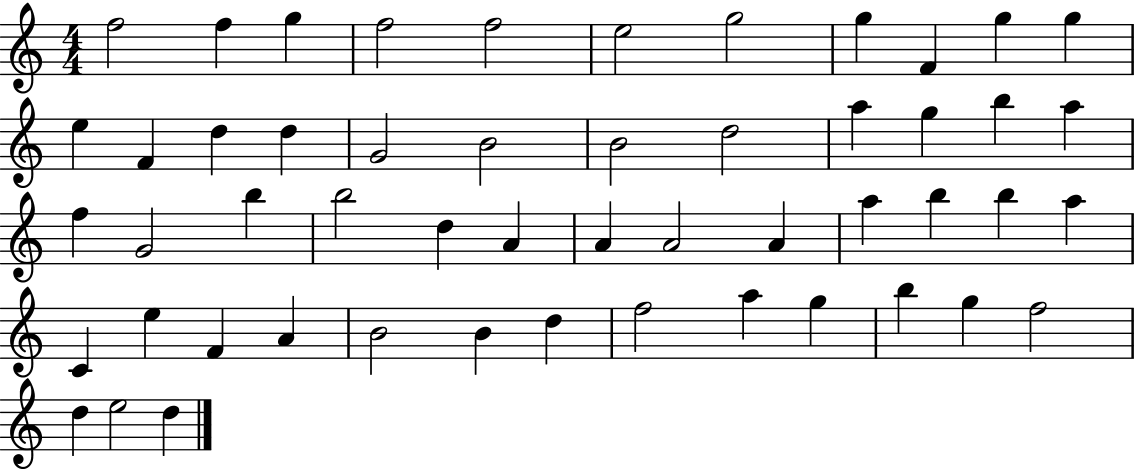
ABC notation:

X:1
T:
M:4/4
L:1/8
K:C
f4 f2 g2 | f4 f4 | e4 g4 | g2 F2 g2 g2 |
e2 F2 d2 d2 | G4 B4 | B4 d4 | a2 g2 b2 a2 |
f2 G4 b2 | b4 d2 A2 | A2 A4 A2 | a2 b2 b2 a2 |
C2 e2 F2 A2 | B4 B2 d2 | f4 a2 g2 | b2 g2 f4 |
d2 e4 d2 |]